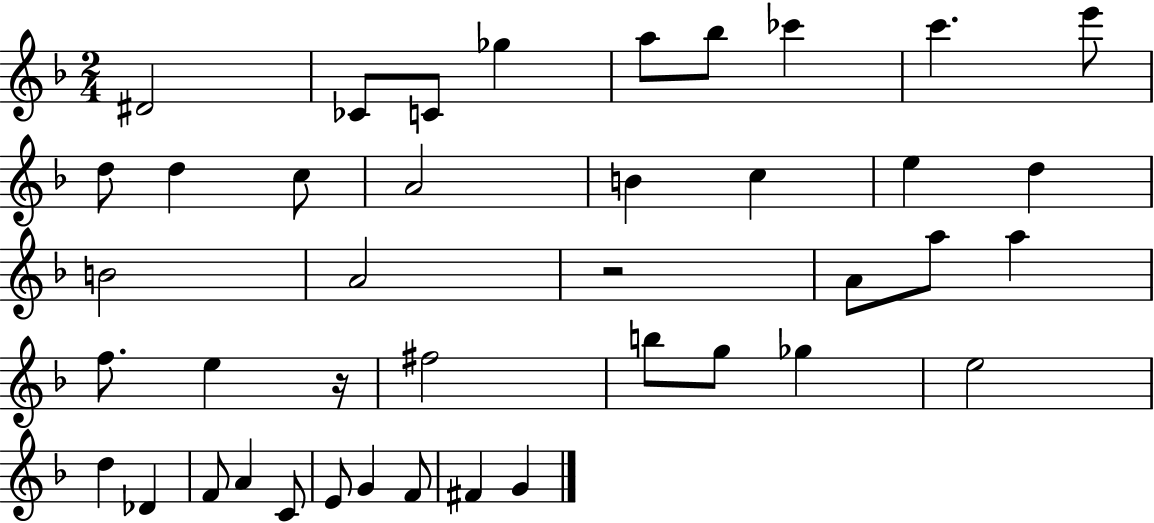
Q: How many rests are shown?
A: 2